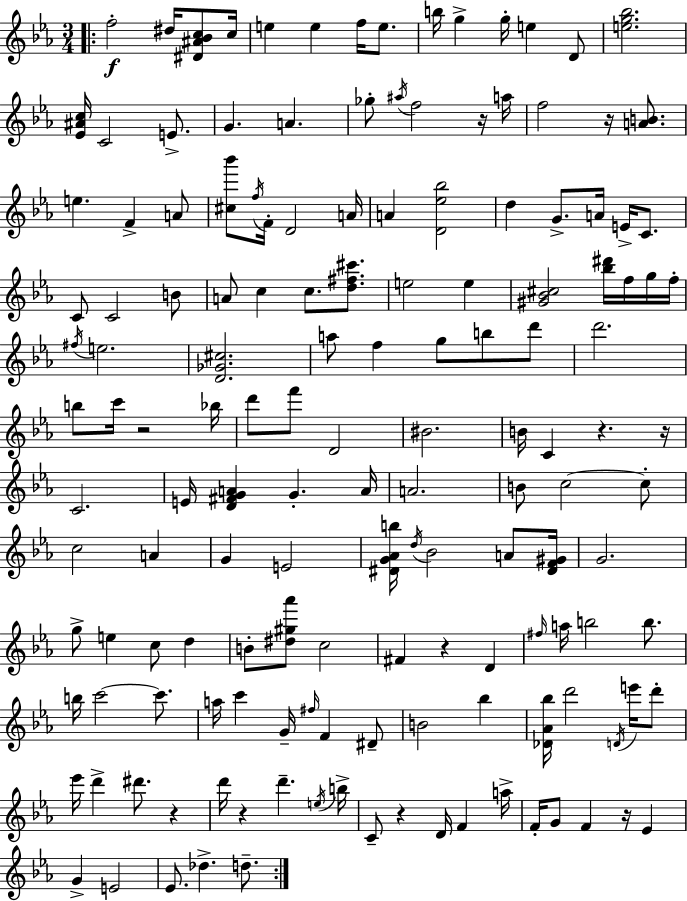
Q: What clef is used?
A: treble